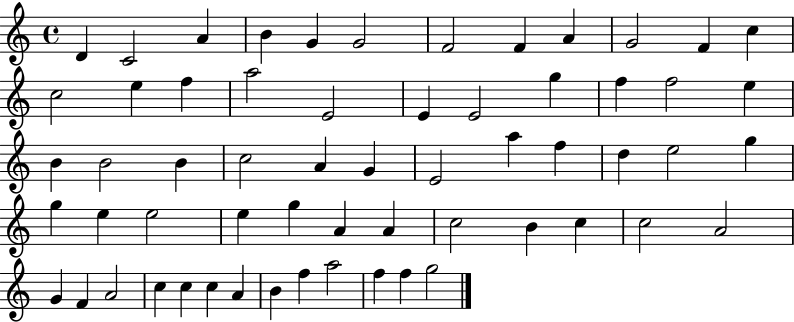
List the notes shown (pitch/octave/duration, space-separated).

D4/q C4/h A4/q B4/q G4/q G4/h F4/h F4/q A4/q G4/h F4/q C5/q C5/h E5/q F5/q A5/h E4/h E4/q E4/h G5/q F5/q F5/h E5/q B4/q B4/h B4/q C5/h A4/q G4/q E4/h A5/q F5/q D5/q E5/h G5/q G5/q E5/q E5/h E5/q G5/q A4/q A4/q C5/h B4/q C5/q C5/h A4/h G4/q F4/q A4/h C5/q C5/q C5/q A4/q B4/q F5/q A5/h F5/q F5/q G5/h